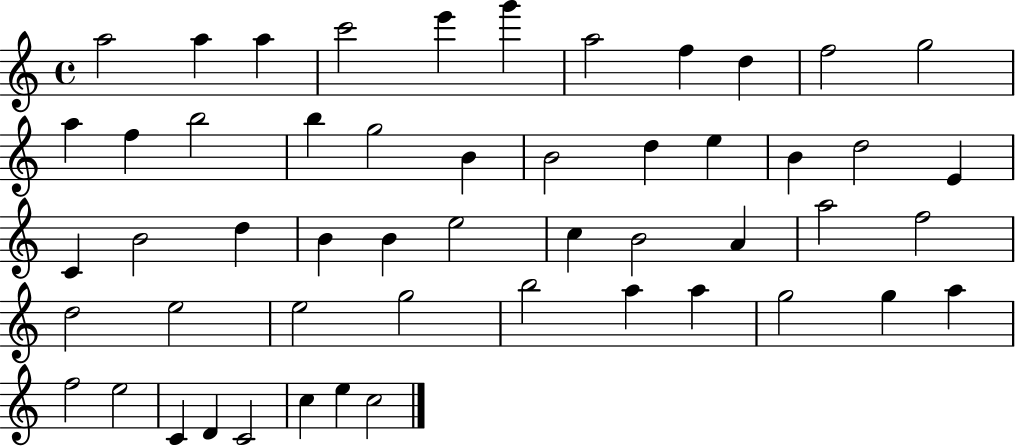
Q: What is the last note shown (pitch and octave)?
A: C5